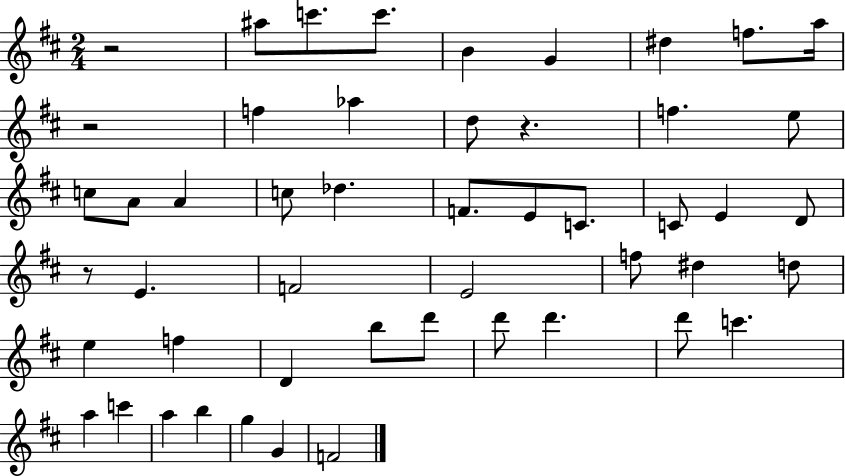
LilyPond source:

{
  \clef treble
  \numericTimeSignature
  \time 2/4
  \key d \major
  r2 | ais''8 c'''8. c'''8. | b'4 g'4 | dis''4 f''8. a''16 | \break r2 | f''4 aes''4 | d''8 r4. | f''4. e''8 | \break c''8 a'8 a'4 | c''8 des''4. | f'8. e'8 c'8. | c'8 e'4 d'8 | \break r8 e'4. | f'2 | e'2 | f''8 dis''4 d''8 | \break e''4 f''4 | d'4 b''8 d'''8 | d'''8 d'''4. | d'''8 c'''4. | \break a''4 c'''4 | a''4 b''4 | g''4 g'4 | f'2 | \break \bar "|."
}